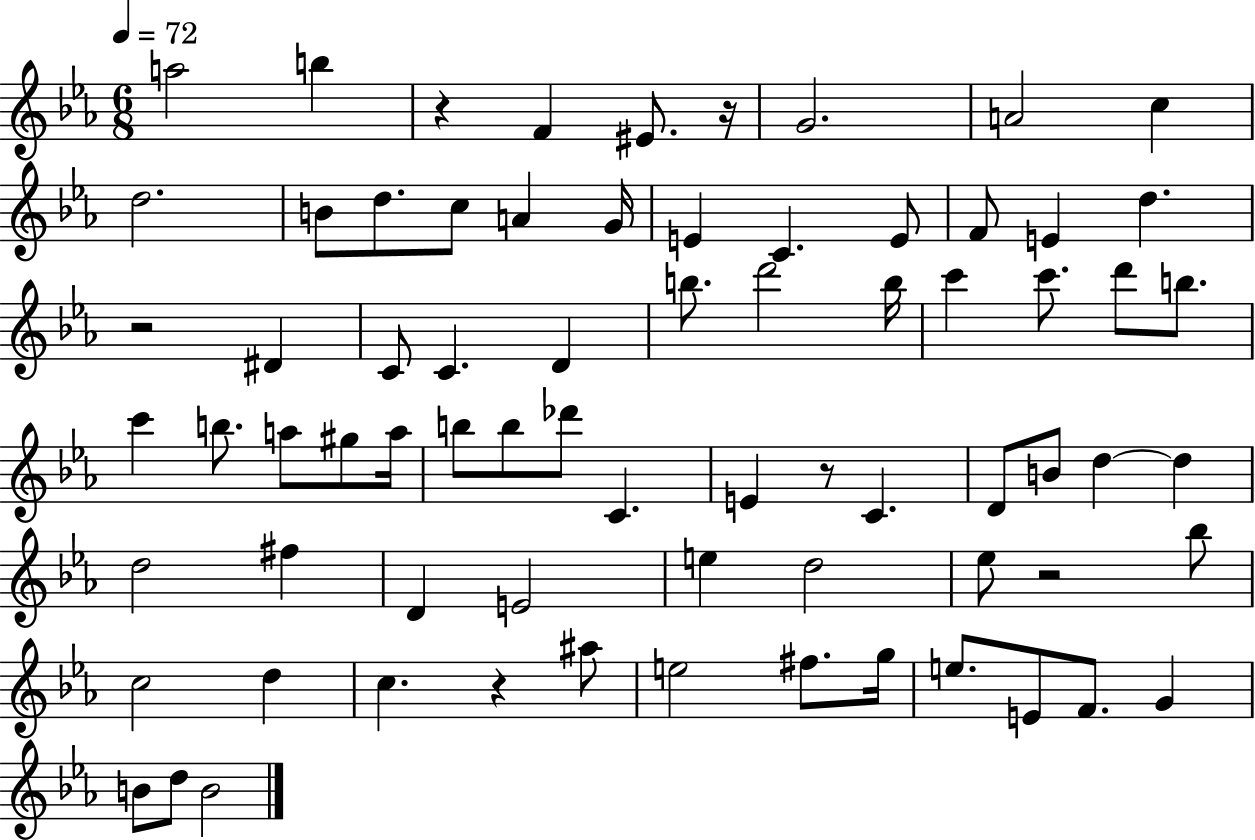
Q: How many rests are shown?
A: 6